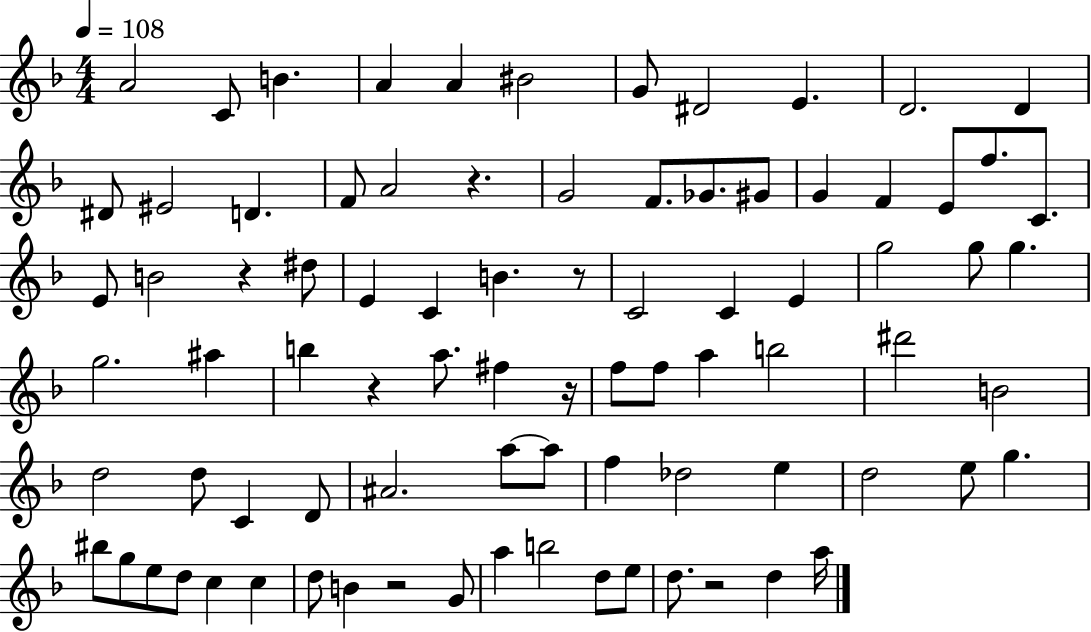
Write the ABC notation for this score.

X:1
T:
M:4/4
L:1/8
Q:1/4=108
K:F
A4 C =B3 | A2 A2 ^B4 | G ^D4 E3 | D6 D2 |
^D ^E4 =D3 | F A4 z3 | G4 F3/2 _G3/2 ^G | G2 F2 E f3/2 C3/2 |
E =B4 z2 ^d | E2 C2 =B3 z | C4 C2 E2 | g4 g g3 |
g6 ^a2 | =b2 z2 a3/2 ^f2 z/2 | f f a2 =b4 | ^d'4 =B4 |
d4 d C2 D | ^A6 =a- =a | f2 _d4 e2 | d4 e g3 |
^b g e d c2 c2 | d =B2 z4 G | a2 =b4 d e | d3/2 z4 d2 a/2 |]